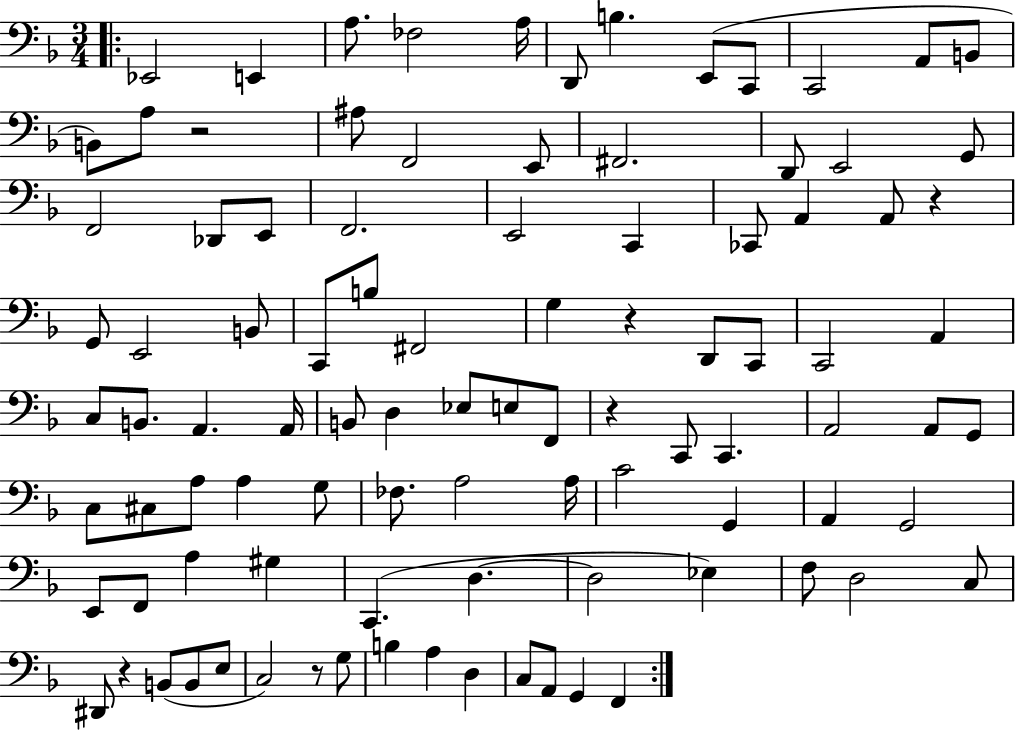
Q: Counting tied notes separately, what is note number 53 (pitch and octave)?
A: A2